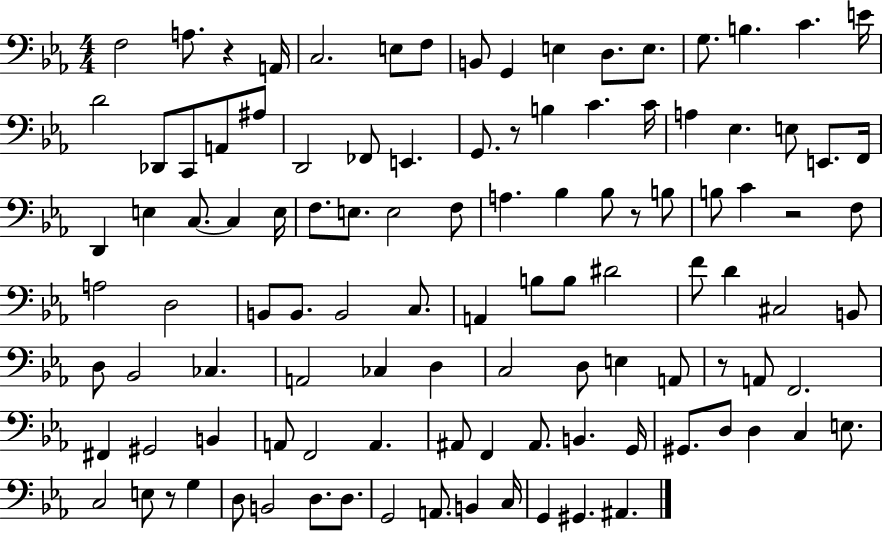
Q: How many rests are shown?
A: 6